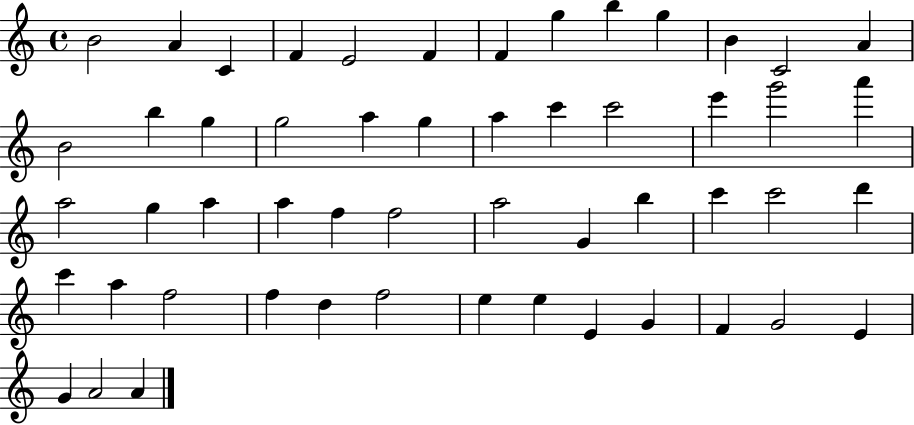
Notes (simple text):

B4/h A4/q C4/q F4/q E4/h F4/q F4/q G5/q B5/q G5/q B4/q C4/h A4/q B4/h B5/q G5/q G5/h A5/q G5/q A5/q C6/q C6/h E6/q G6/h A6/q A5/h G5/q A5/q A5/q F5/q F5/h A5/h G4/q B5/q C6/q C6/h D6/q C6/q A5/q F5/h F5/q D5/q F5/h E5/q E5/q E4/q G4/q F4/q G4/h E4/q G4/q A4/h A4/q